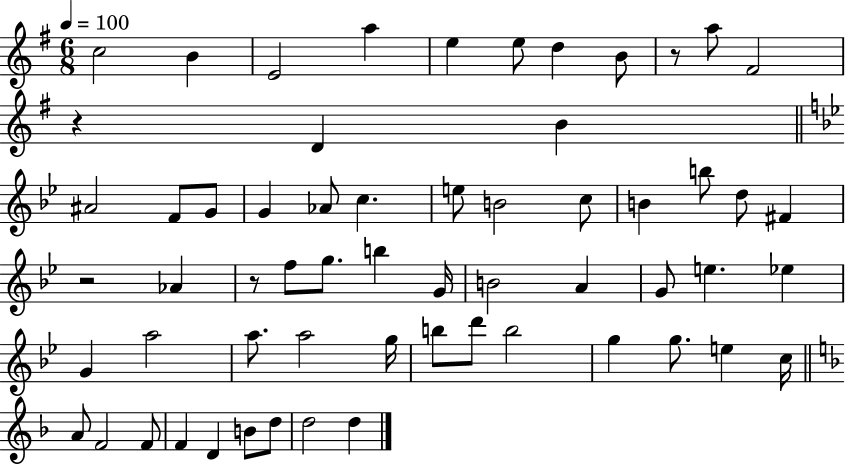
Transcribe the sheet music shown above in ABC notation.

X:1
T:
M:6/8
L:1/8
Q:1/4=100
K:G
c4 B2 | E4 a2 | e2 e d2 B | z a F4 |
z2 D2 B2 ||
K:Bb
^A4 F G | G2 _A c3 | =e =B4 c | =B2 =b d ^F2 |
z4 _A2 | z f g3/2 =b2 G/2 | =B4 A2 | G =e3 _e2 |
G2 a4 | a3/2 a4 g/2 | =b d' =b4 | g2 g3/2 =e2 c/2 ||
K:F
A F4 F | F2 D2 =B d | d4 d2 |]